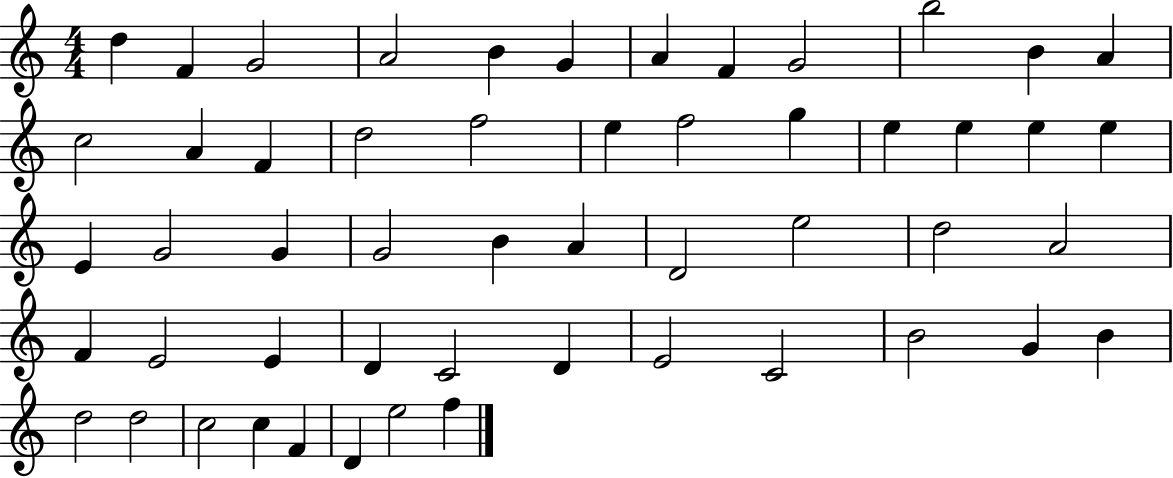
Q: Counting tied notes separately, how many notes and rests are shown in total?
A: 53